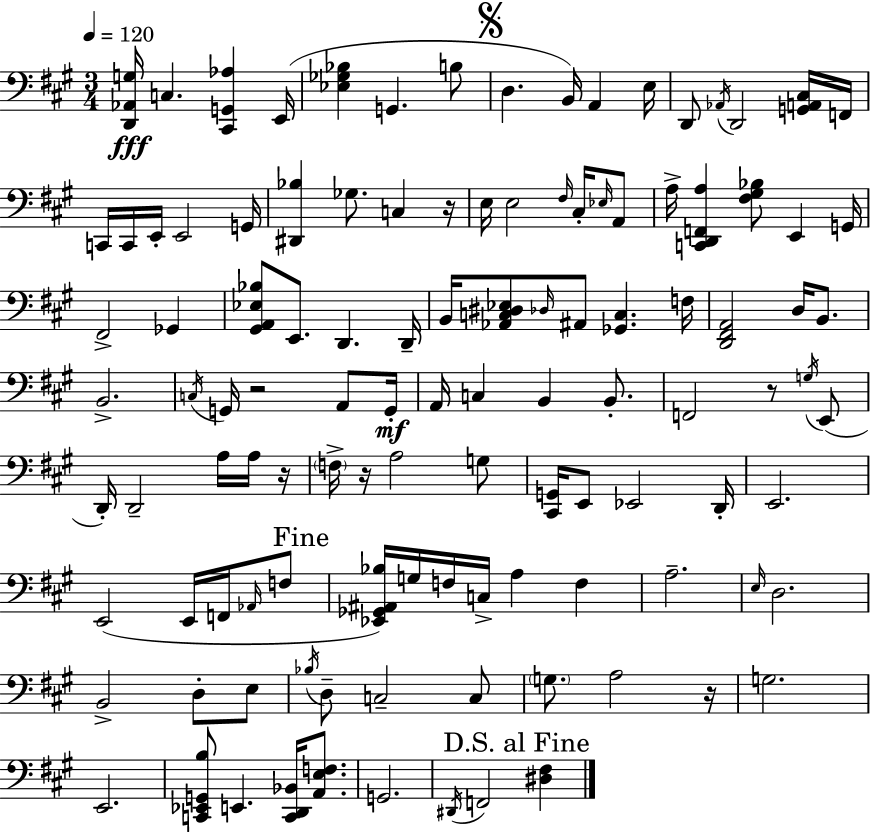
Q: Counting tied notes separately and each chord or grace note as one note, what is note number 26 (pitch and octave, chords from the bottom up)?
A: E3